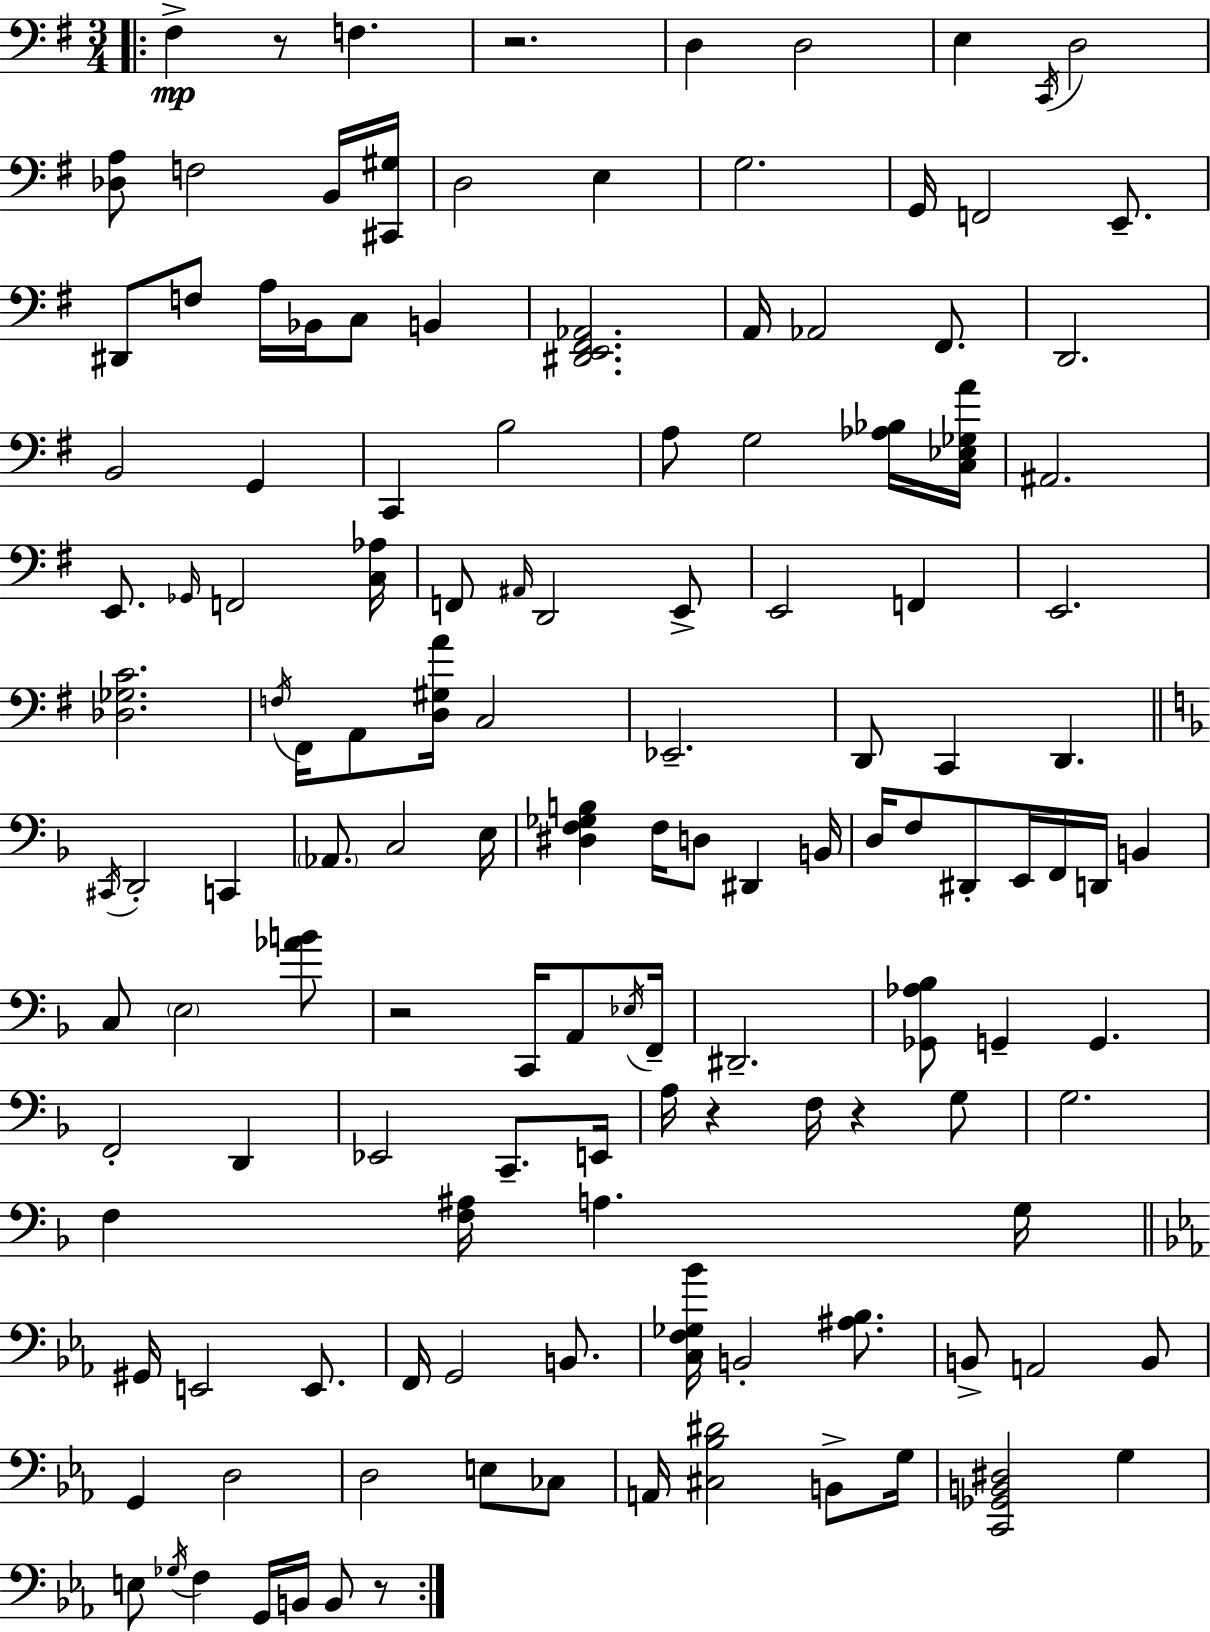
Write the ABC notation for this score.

X:1
T:
M:3/4
L:1/8
K:Em clef=bass
|: !mp!!accent!F,2 z =F,3 | z6 | D,2 D,4 | E,2 {/C,,/2} D,4 |
[_D,A,] =F,4 B,,/2 [^C,,^G,]/2 | D,4 E,2 | G,6 | G,,/2 =F,,4 !tenuto!E,,3/2 |
^D,, =F, A,/2 _B,,/2 C, =B,,2 | [^D,,E,,F,,_A,,]6 | A,,/2 _A,,4 F,,3/2 | D,,6 |
B,,4 G,,2 | C,,2 B,4 | A, G,4 [_A,_B,]/2 [C,_E,_G,=A]/2 | ^A,,6 |
E,,3/2 {_G,,/2} =F,,4 [C,_A,]/2 | =F,, {^A,,/2} D,,4 !accent!E,, | E,,4 =F,,2 | E,,6 |
[_D,_G,C]6 | {/=F,/2} ^F,,/2 A,, [D,^G,A]/2 C,4 | !tenuto!_E,,6 | D,, C,,2 D,,3 ||
K:F clef=bass
{/^C,,/2} .D,,4 =C,,2 | _A,,3/2 C,4 E,/2 | [^D,F,_G,=B,]2 F,/2 =D, ^D,,2 =B,,/2 | D,/2 F, .^D,, E,,/2 F,,/2 =D,,/2 =B,,2 |
C, E,4 [_A=B] | z4 C,,/2 A,, {/_E,/2} !tenuto!F,,/2 | !tenuto!^D,,6 | [_G,,_A,B,] !tenuto!=G,,2 =G,,3 |
.F,,4 D,,2 | _E,,4 !tenuto!C,,3/2 =E,,/2 | A,/2 z2 F,/2 z2 G, | G,6 |
F,2 [F,^A,]/2 =A,3 G,/2 ||
K:Eb clef=bass
^G,,/2 =E,,4 =E,,3/2 | F,,/2 G,,4 =B,,3/2 | [C,F,_G,B]/2 .=B,,4 [^A,_B,]3/2 | !accent!=B,, =A,,4 =B,, |
G,,2 D,4 | D,4 =E, _C, | =A,,/2 [^C,B,^D]4 !accent!=B,, G,/2 | [C,,_G,,=B,,^D,]4 =G,2 |
=E, {/_G,/2} F,2 =G,,/2 =B,,/2 =B,, z :|